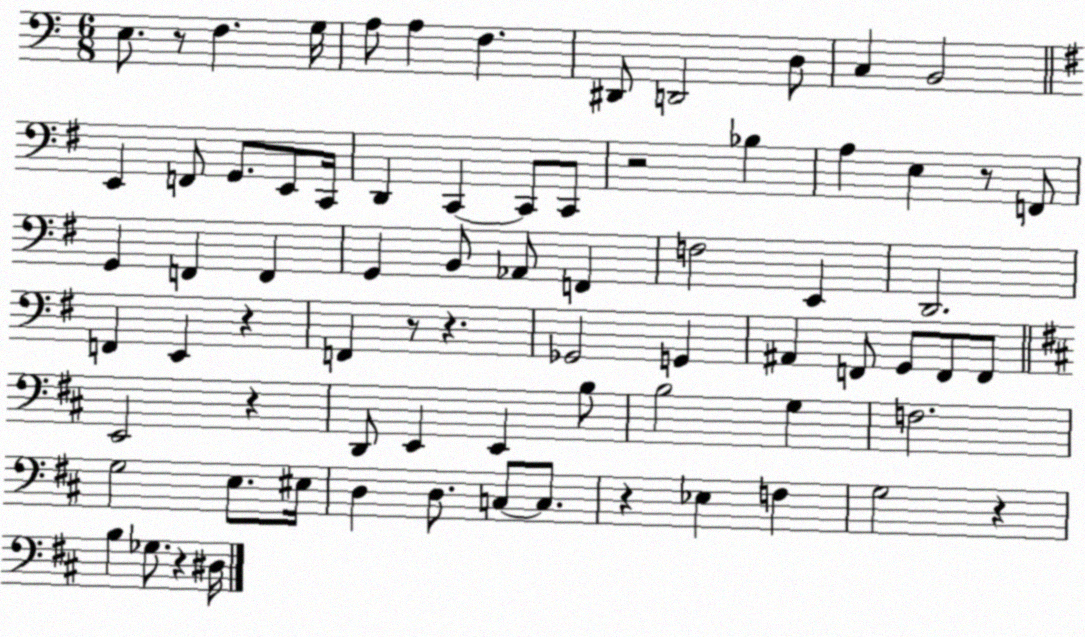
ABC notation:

X:1
T:
M:6/8
L:1/8
K:C clef=bass
E,3/2 z F,3 G,/2 | A, A,2 F,3 | ^D,, =D,,4 =D, | C,2 B,,4 ||
K:G clef=bass
E,,2 =F,, G,,3/2 E,, C,,/2 | D,,2 C,,2- C,, C,, | z4 _B,2 | A,2 E,2 z =F,, |
G,,2 =F,,2 =F,,2 | G,,2 B,, _A,, =F,,2 | =F,4 E,,2 | D,,6 |
=F,,2 E,,2 z2 | =F,,2 z z3 | _G,,4 =G,,2 | ^A,,2 =F,, G,, =F,, =F,, ||
K:D clef=bass
E,,4 z2 | D,, E,,2 E,,2 B, | B,4 G,2 | =F,6 |
G,4 E,3/2 ^E,/2 | D,2 D,3/2 =C,- =C,3/2 | z2 _E,2 =F,2 | G,4 z2 |
B,2 _G,3/2 z2 ^D,/2 |]